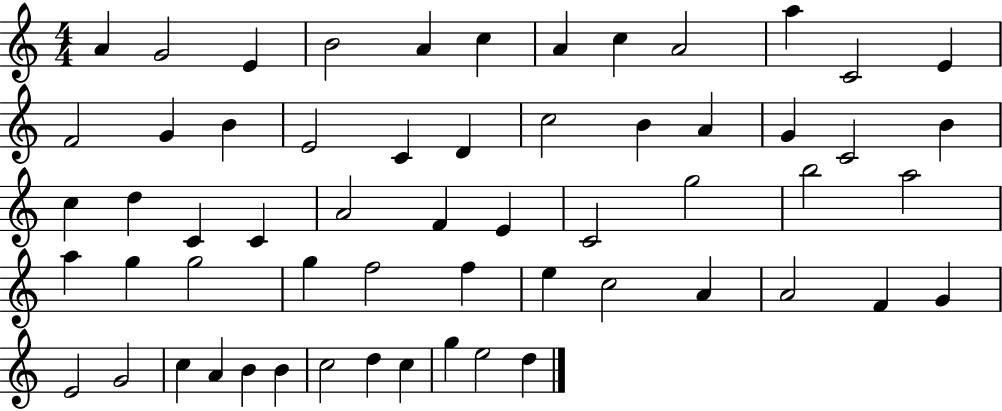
A4/q G4/h E4/q B4/h A4/q C5/q A4/q C5/q A4/h A5/q C4/h E4/q F4/h G4/q B4/q E4/h C4/q D4/q C5/h B4/q A4/q G4/q C4/h B4/q C5/q D5/q C4/q C4/q A4/h F4/q E4/q C4/h G5/h B5/h A5/h A5/q G5/q G5/h G5/q F5/h F5/q E5/q C5/h A4/q A4/h F4/q G4/q E4/h G4/h C5/q A4/q B4/q B4/q C5/h D5/q C5/q G5/q E5/h D5/q